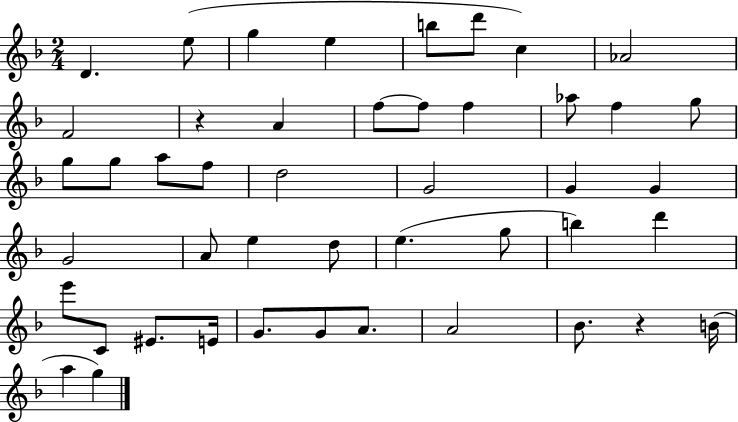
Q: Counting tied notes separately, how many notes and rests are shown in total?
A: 46